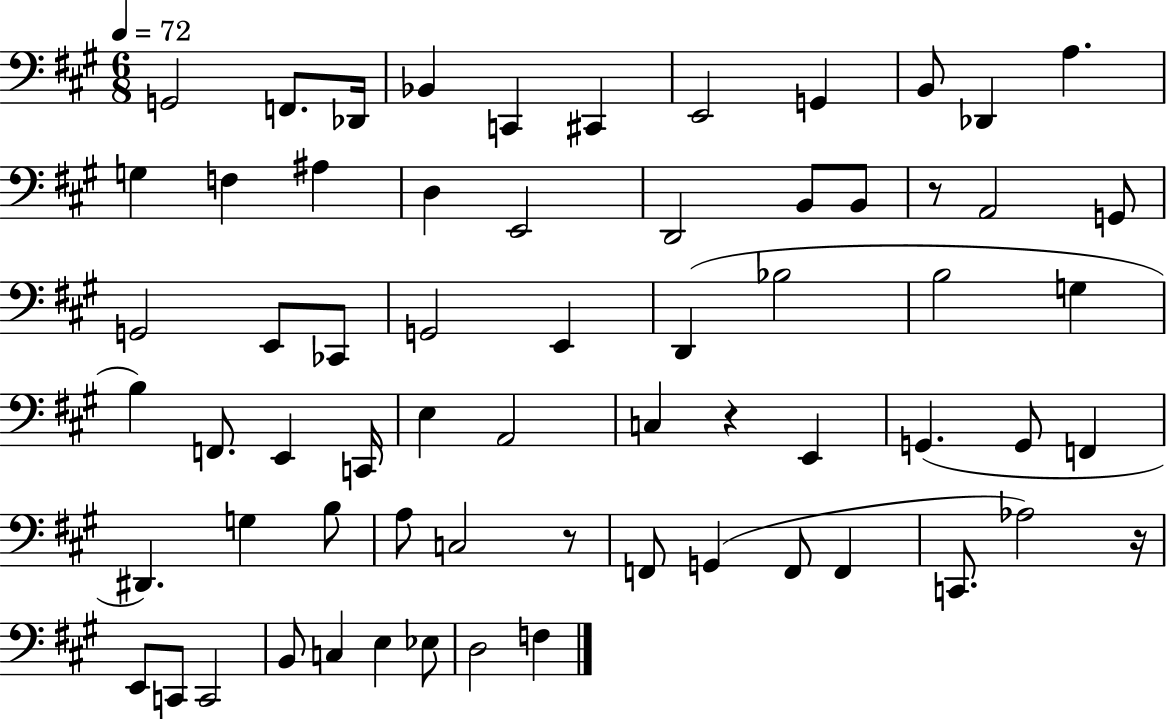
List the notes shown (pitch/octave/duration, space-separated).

G2/h F2/e. Db2/s Bb2/q C2/q C#2/q E2/h G2/q B2/e Db2/q A3/q. G3/q F3/q A#3/q D3/q E2/h D2/h B2/e B2/e R/e A2/h G2/e G2/h E2/e Cb2/e G2/h E2/q D2/q Bb3/h B3/h G3/q B3/q F2/e. E2/q C2/s E3/q A2/h C3/q R/q E2/q G2/q. G2/e F2/q D#2/q. G3/q B3/e A3/e C3/h R/e F2/e G2/q F2/e F2/q C2/e. Ab3/h R/s E2/e C2/e C2/h B2/e C3/q E3/q Eb3/e D3/h F3/q